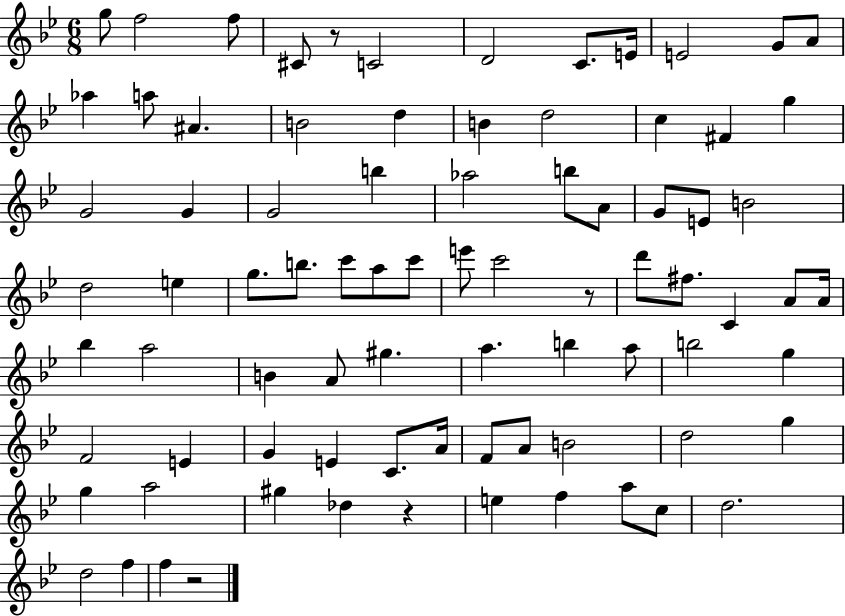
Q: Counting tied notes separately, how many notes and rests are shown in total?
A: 82